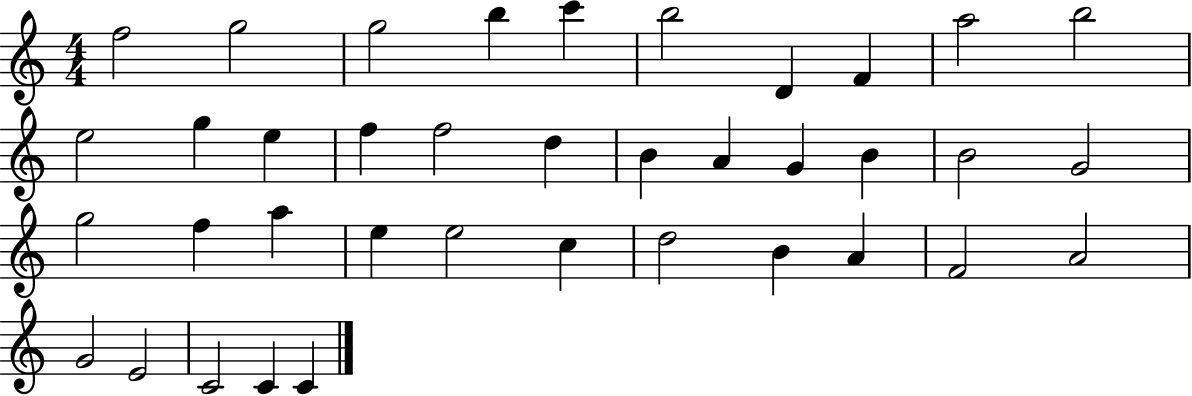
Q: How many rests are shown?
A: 0